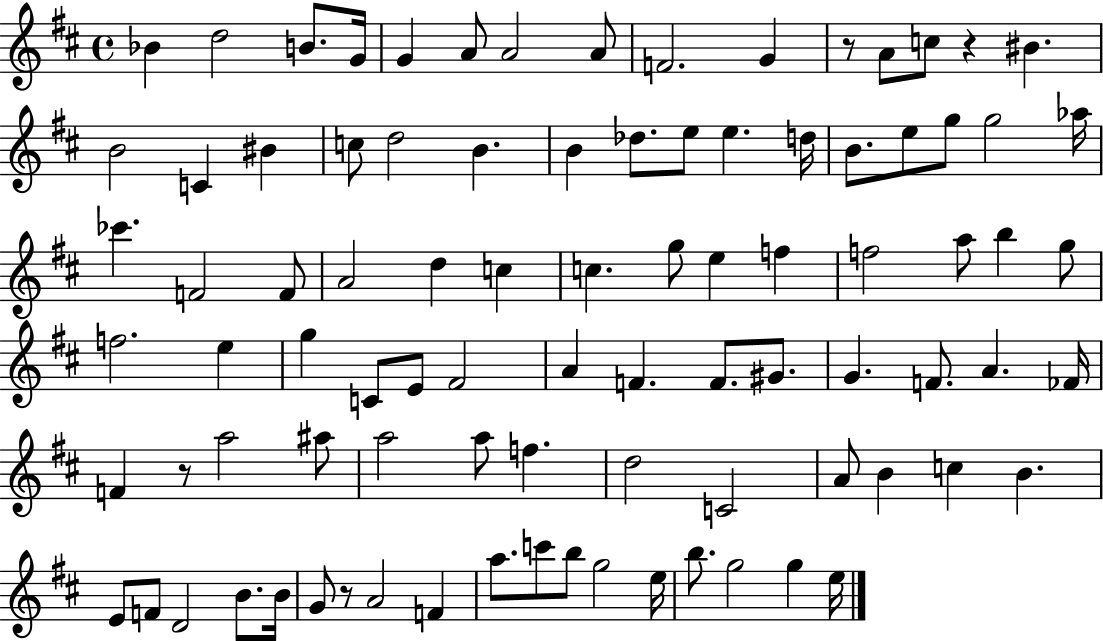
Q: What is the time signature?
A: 4/4